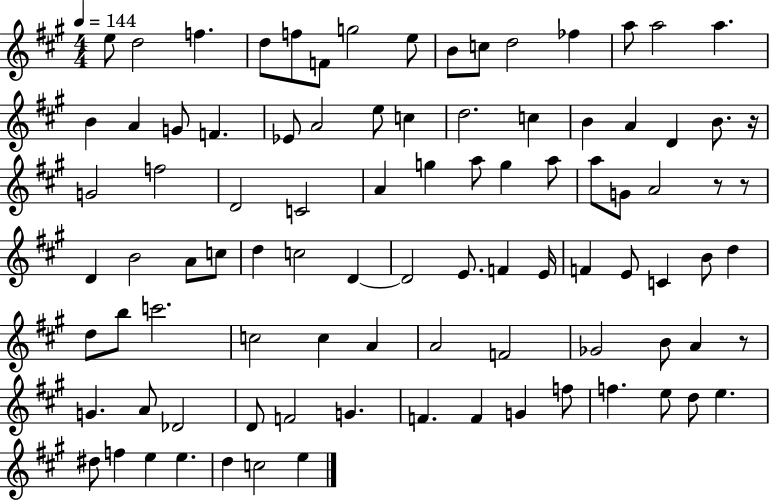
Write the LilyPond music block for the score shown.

{
  \clef treble
  \numericTimeSignature
  \time 4/4
  \key a \major
  \tempo 4 = 144
  e''8 d''2 f''4. | d''8 f''8 f'8 g''2 e''8 | b'8 c''8 d''2 fes''4 | a''8 a''2 a''4. | \break b'4 a'4 g'8 f'4. | ees'8 a'2 e''8 c''4 | d''2. c''4 | b'4 a'4 d'4 b'8. r16 | \break g'2 f''2 | d'2 c'2 | a'4 g''4 a''8 g''4 a''8 | a''8 g'8 a'2 r8 r8 | \break d'4 b'2 a'8 c''8 | d''4 c''2 d'4~ | d'2 e'8. f'4 e'16 | f'4 e'8 c'4 b'8 d''4 | \break d''8 b''8 c'''2. | c''2 c''4 a'4 | a'2 f'2 | ges'2 b'8 a'4 r8 | \break g'4. a'8 des'2 | d'8 f'2 g'4. | f'4. f'4 g'4 f''8 | f''4. e''8 d''8 e''4. | \break dis''8 f''4 e''4 e''4. | d''4 c''2 e''4 | \bar "|."
}